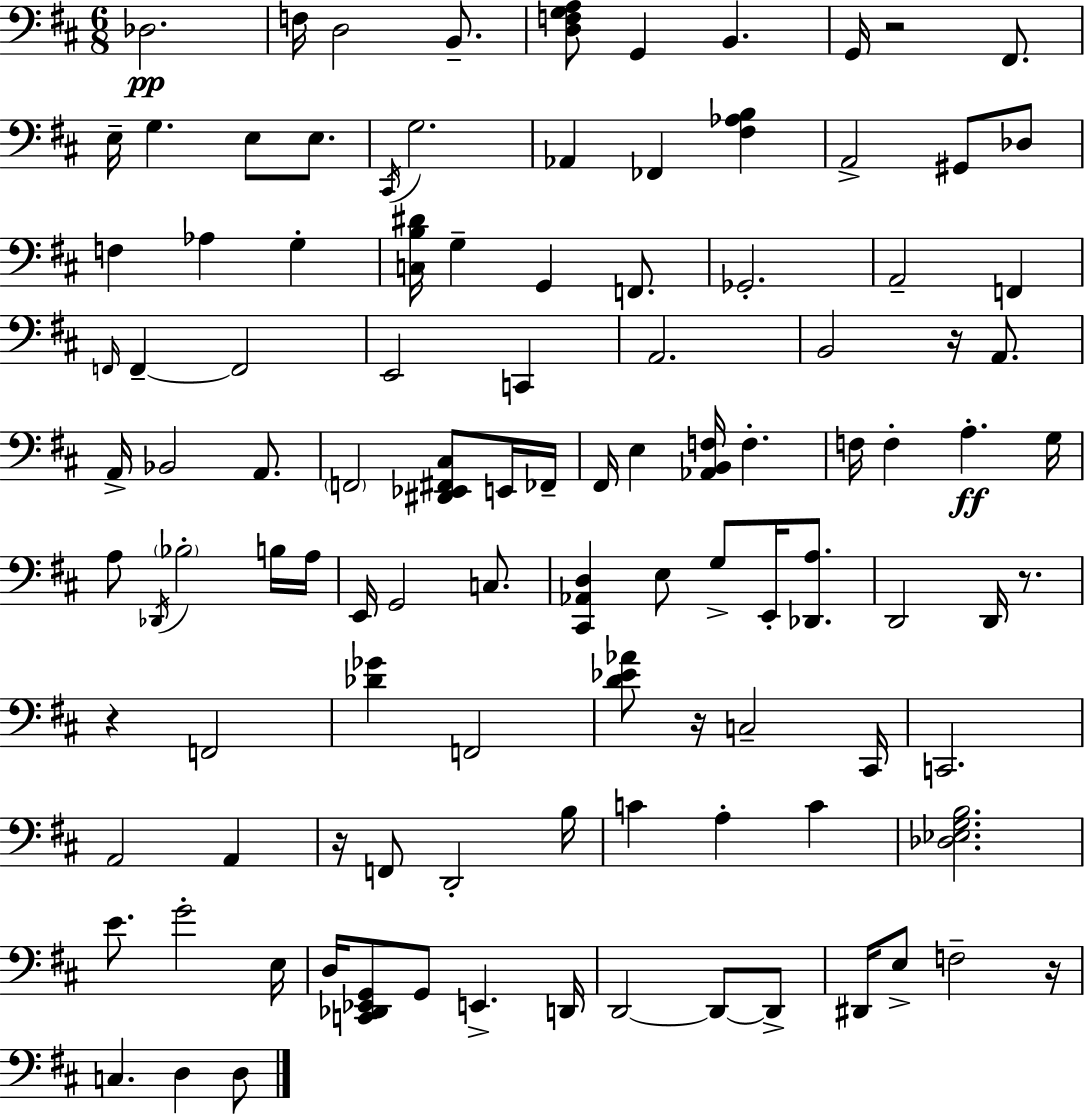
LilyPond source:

{
  \clef bass
  \numericTimeSignature
  \time 6/8
  \key d \major
  des2.\pp | f16 d2 b,8.-- | <d f g a>8 g,4 b,4. | g,16 r2 fis,8. | \break e16-- g4. e8 e8. | \acciaccatura { cis,16 } g2. | aes,4 fes,4 <fis aes b>4 | a,2-> gis,8 des8 | \break f4 aes4 g4-. | <c b dis'>16 g4-- g,4 f,8. | ges,2.-. | a,2-- f,4 | \break \grace { f,16 } f,4--~ f,2 | e,2 c,4 | a,2. | b,2 r16 a,8. | \break a,16-> bes,2 a,8. | \parenthesize f,2 <dis, ees, fis, cis>8 e,16 fes,16-- | fis,16 e4 <aes, b, f>16 f4.-. | f16 f4-. a4.-.\ff g16 | \break a8 \acciaccatura { des,16 } \parenthesize bes2-. b16 a16 | e,16 g,2 c8. | <cis, aes, d>4 e8 g8-> e,16-. <des, a>8. | d,2 d,16 r8. | \break r4 f,2 | <des' ges'>4 f,2 | <d' ees' aes'>8 r16 c2-- cis,16 | c,2. | \break a,2 a,4 | r16 f,8 d,2-. b16 | c'4 a4-. c'4 | <des ees g b>2. | \break e'8. g'2-. e16 | d16 <c, des, ees, g,>8 g,8 e,4.-> d,16 | d,2~ d,8~ d,8-> | dis,16 e8-> f2-- r16 | \break c4. d4 d8 | \bar "|."
}